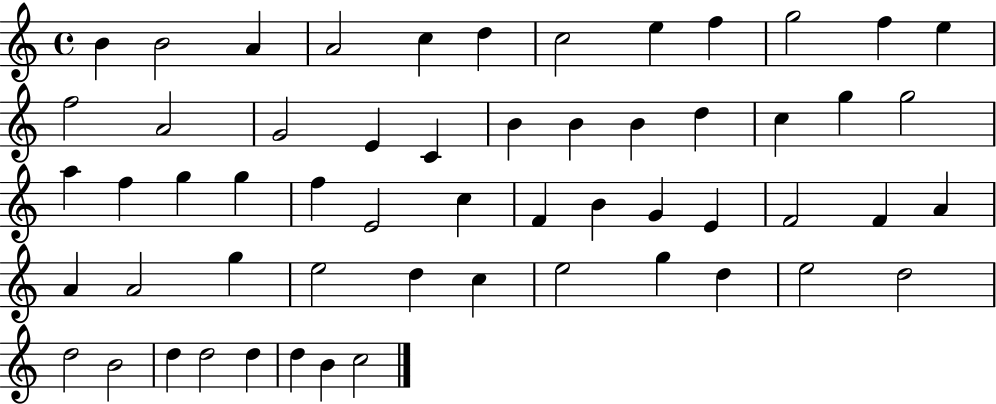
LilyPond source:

{
  \clef treble
  \time 4/4
  \defaultTimeSignature
  \key c \major
  b'4 b'2 a'4 | a'2 c''4 d''4 | c''2 e''4 f''4 | g''2 f''4 e''4 | \break f''2 a'2 | g'2 e'4 c'4 | b'4 b'4 b'4 d''4 | c''4 g''4 g''2 | \break a''4 f''4 g''4 g''4 | f''4 e'2 c''4 | f'4 b'4 g'4 e'4 | f'2 f'4 a'4 | \break a'4 a'2 g''4 | e''2 d''4 c''4 | e''2 g''4 d''4 | e''2 d''2 | \break d''2 b'2 | d''4 d''2 d''4 | d''4 b'4 c''2 | \bar "|."
}